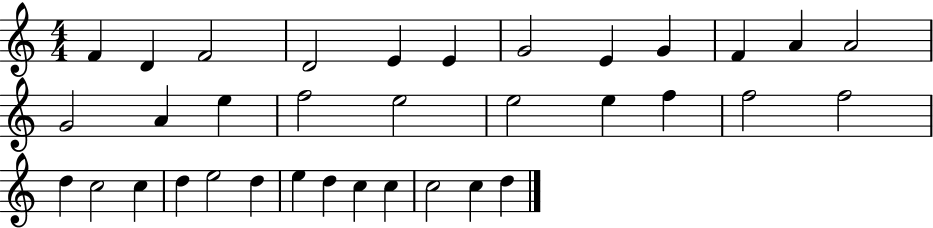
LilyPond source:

{
  \clef treble
  \numericTimeSignature
  \time 4/4
  \key c \major
  f'4 d'4 f'2 | d'2 e'4 e'4 | g'2 e'4 g'4 | f'4 a'4 a'2 | \break g'2 a'4 e''4 | f''2 e''2 | e''2 e''4 f''4 | f''2 f''2 | \break d''4 c''2 c''4 | d''4 e''2 d''4 | e''4 d''4 c''4 c''4 | c''2 c''4 d''4 | \break \bar "|."
}